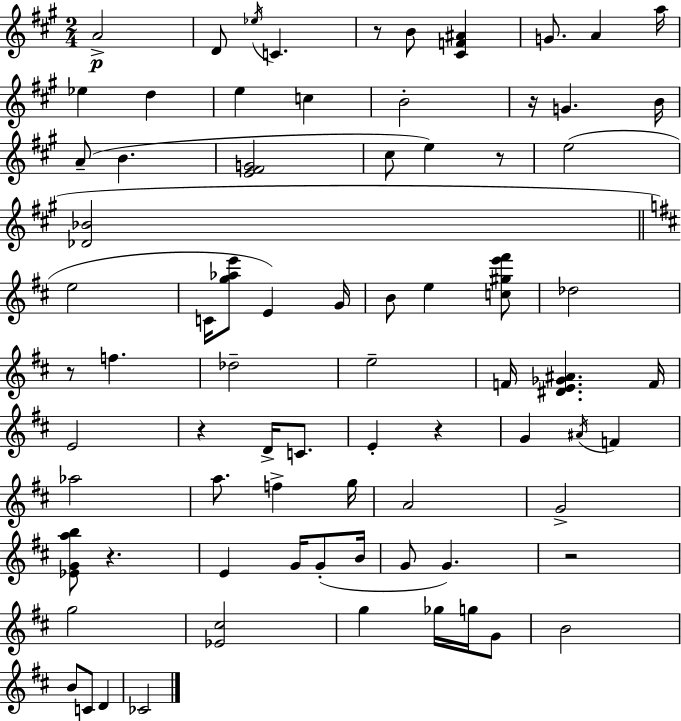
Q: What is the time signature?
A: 2/4